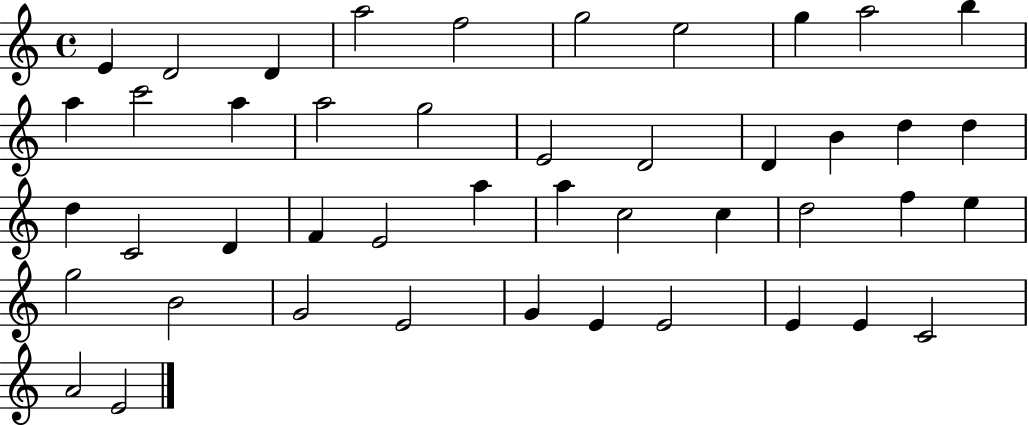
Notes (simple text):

E4/q D4/h D4/q A5/h F5/h G5/h E5/h G5/q A5/h B5/q A5/q C6/h A5/q A5/h G5/h E4/h D4/h D4/q B4/q D5/q D5/q D5/q C4/h D4/q F4/q E4/h A5/q A5/q C5/h C5/q D5/h F5/q E5/q G5/h B4/h G4/h E4/h G4/q E4/q E4/h E4/q E4/q C4/h A4/h E4/h